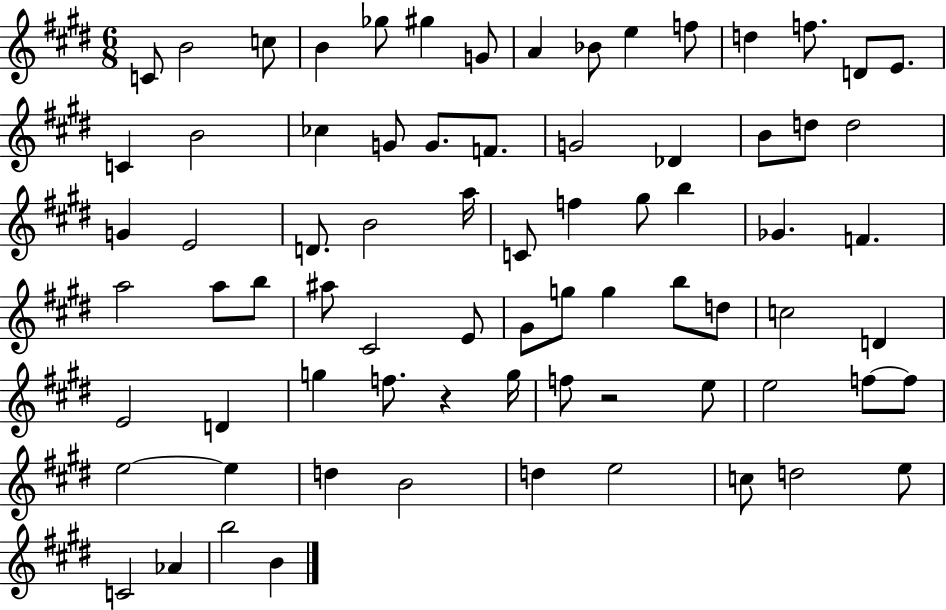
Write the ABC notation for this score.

X:1
T:
M:6/8
L:1/8
K:E
=C B4 =c | B2 _g ^g2 =G | A2 _B e2 =f | =d2 =f3/2 =D E3/2 |
=C2 B4 | _c2 =G =G3/2 =F3/2 | =G4 _D2 | B =d =d4 |
=G2 E4 | =D3/2 B4 a/2 | =C =f2 g b2 | _G3 =F3 |
a4 a b | ^a C4 E | G =g =g2 b =d | =c4 =D2 |
E4 =D2 | =g2 =f3/2 z2 =g/2 | =f z4 e | e4 =f- =f |
e4- e2 | =d2 B4 | =d2 e4 | =c =d4 e |
=C4 _A2 | b4 B2 |]